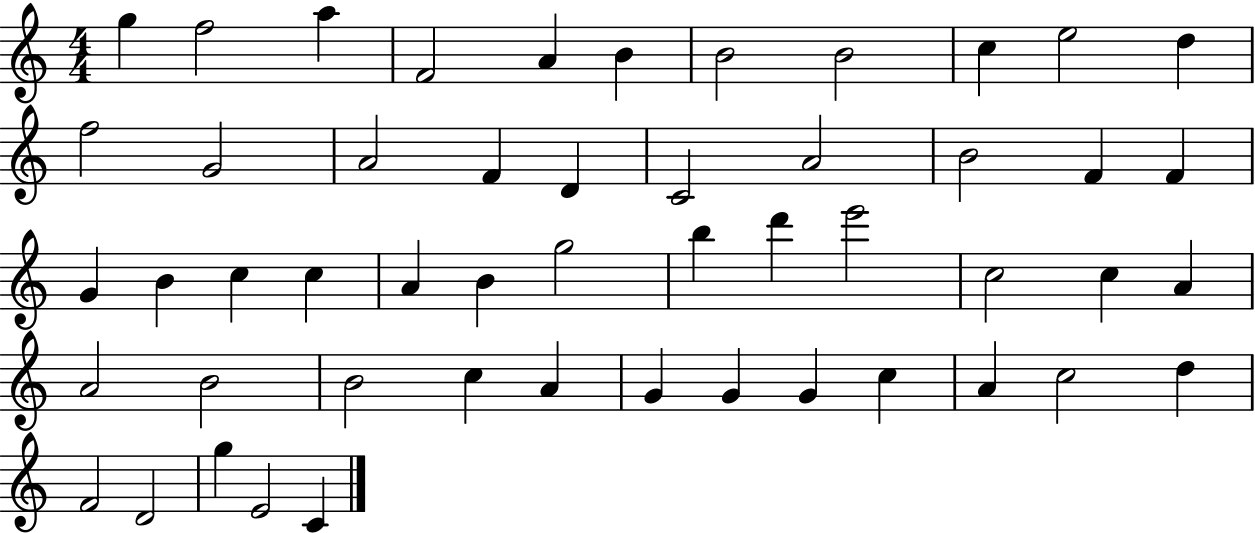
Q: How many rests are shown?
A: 0